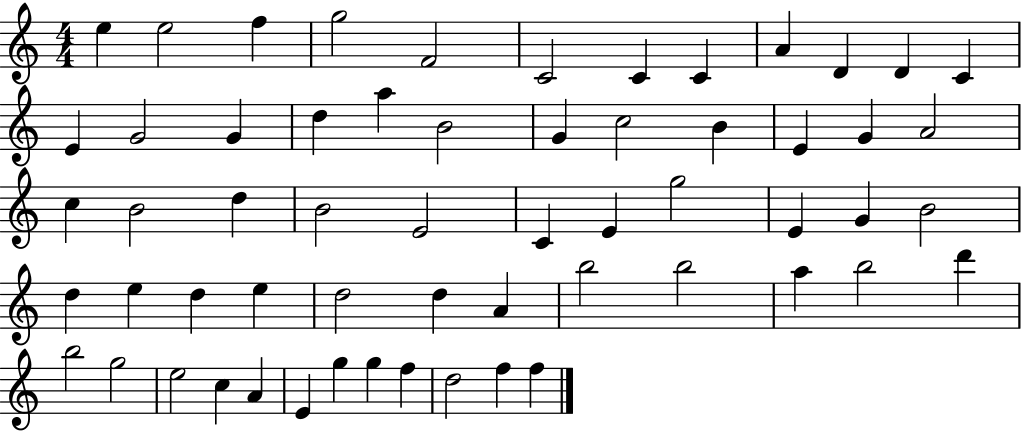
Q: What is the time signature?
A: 4/4